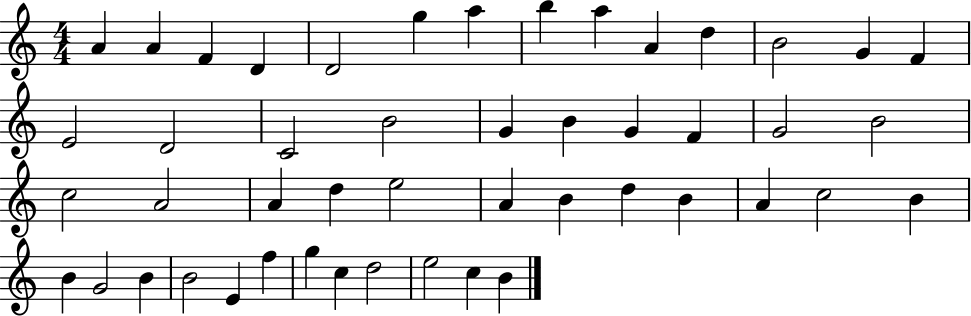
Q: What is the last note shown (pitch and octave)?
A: B4